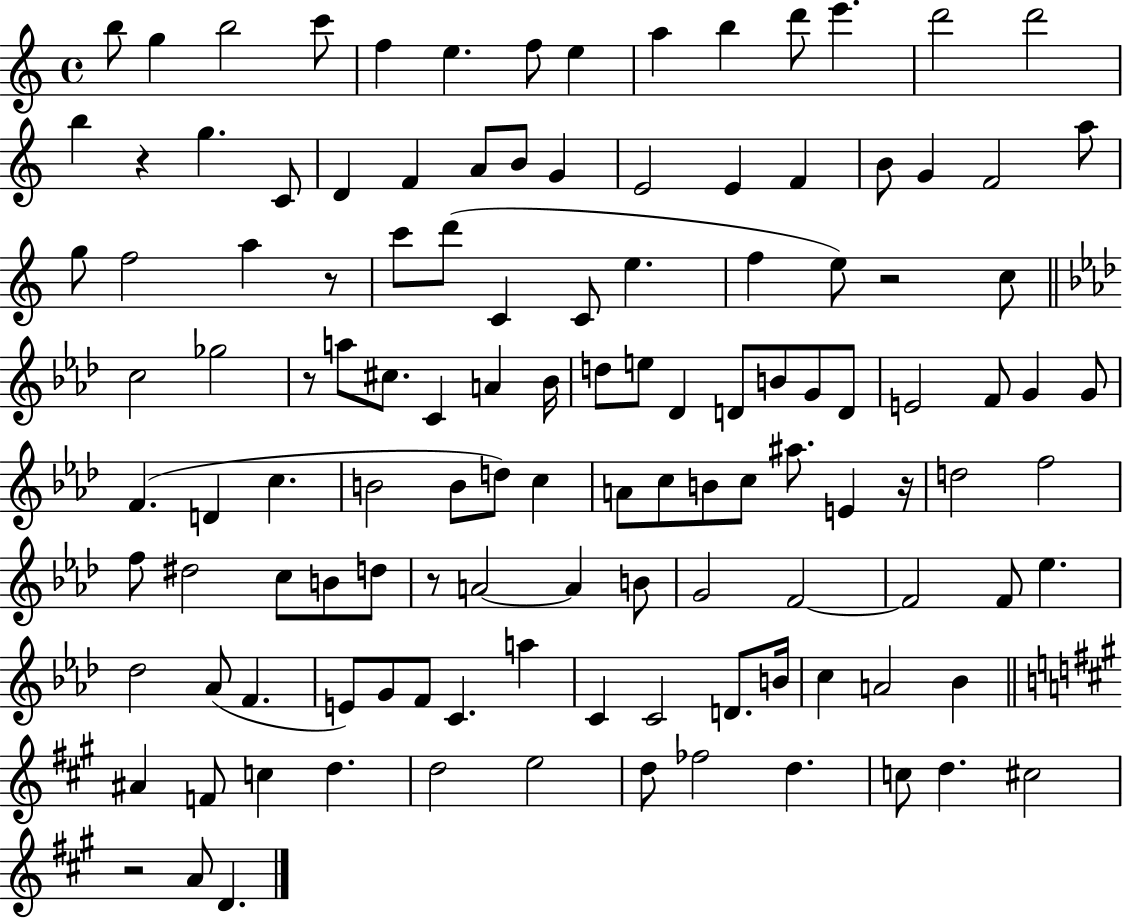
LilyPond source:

{
  \clef treble
  \time 4/4
  \defaultTimeSignature
  \key c \major
  b''8 g''4 b''2 c'''8 | f''4 e''4. f''8 e''4 | a''4 b''4 d'''8 e'''4. | d'''2 d'''2 | \break b''4 r4 g''4. c'8 | d'4 f'4 a'8 b'8 g'4 | e'2 e'4 f'4 | b'8 g'4 f'2 a''8 | \break g''8 f''2 a''4 r8 | c'''8 d'''8( c'4 c'8 e''4. | f''4 e''8) r2 c''8 | \bar "||" \break \key f \minor c''2 ges''2 | r8 a''8 cis''8. c'4 a'4 bes'16 | d''8 e''8 des'4 d'8 b'8 g'8 d'8 | e'2 f'8 g'4 g'8 | \break f'4.( d'4 c''4. | b'2 b'8 d''8) c''4 | a'8 c''8 b'8 c''8 ais''8. e'4 r16 | d''2 f''2 | \break f''8 dis''2 c''8 b'8 d''8 | r8 a'2~ a'4 b'8 | g'2 f'2~ | f'2 f'8 ees''4. | \break des''2 aes'8( f'4. | e'8) g'8 f'8 c'4. a''4 | c'4 c'2 d'8. b'16 | c''4 a'2 bes'4 | \break \bar "||" \break \key a \major ais'4 f'8 c''4 d''4. | d''2 e''2 | d''8 fes''2 d''4. | c''8 d''4. cis''2 | \break r2 a'8 d'4. | \bar "|."
}